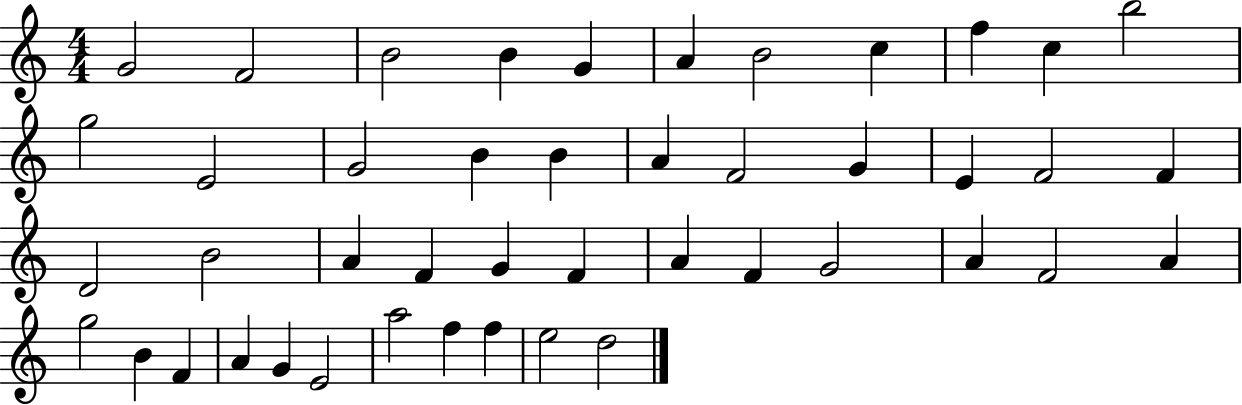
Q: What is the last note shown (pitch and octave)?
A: D5